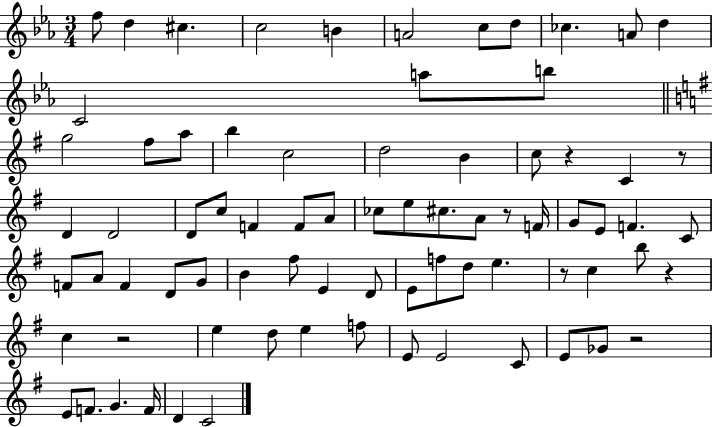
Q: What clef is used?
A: treble